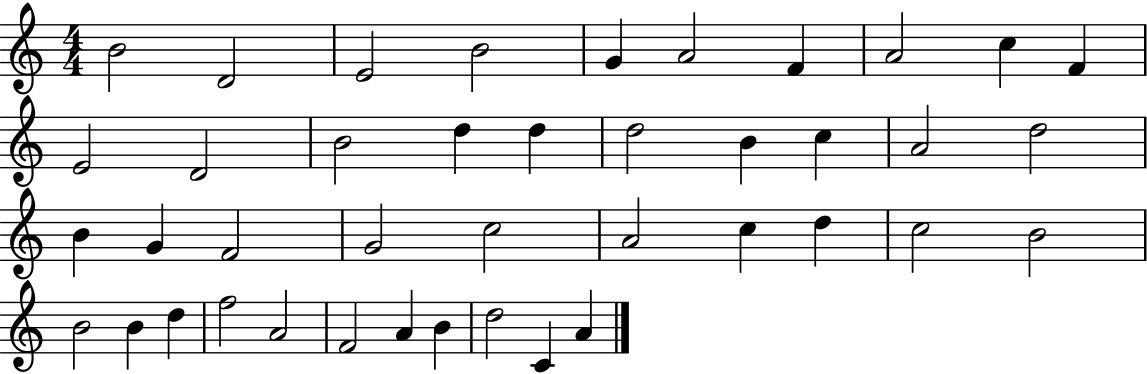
{
  \clef treble
  \numericTimeSignature
  \time 4/4
  \key c \major
  b'2 d'2 | e'2 b'2 | g'4 a'2 f'4 | a'2 c''4 f'4 | \break e'2 d'2 | b'2 d''4 d''4 | d''2 b'4 c''4 | a'2 d''2 | \break b'4 g'4 f'2 | g'2 c''2 | a'2 c''4 d''4 | c''2 b'2 | \break b'2 b'4 d''4 | f''2 a'2 | f'2 a'4 b'4 | d''2 c'4 a'4 | \break \bar "|."
}